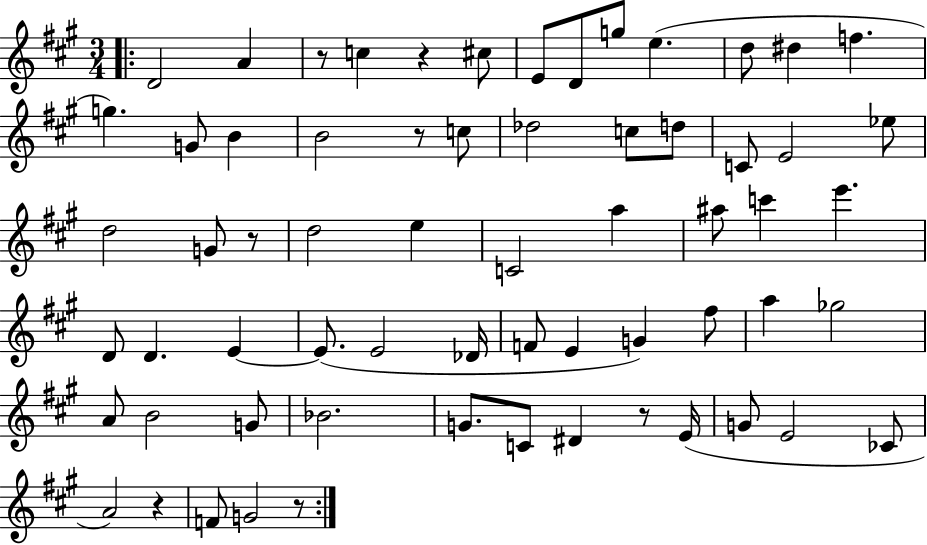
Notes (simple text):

D4/h A4/q R/e C5/q R/q C#5/e E4/e D4/e G5/e E5/q. D5/e D#5/q F5/q. G5/q. G4/e B4/q B4/h R/e C5/e Db5/h C5/e D5/e C4/e E4/h Eb5/e D5/h G4/e R/e D5/h E5/q C4/h A5/q A#5/e C6/q E6/q. D4/e D4/q. E4/q E4/e. E4/h Db4/s F4/e E4/q G4/q F#5/e A5/q Gb5/h A4/e B4/h G4/e Bb4/h. G4/e. C4/e D#4/q R/e E4/s G4/e E4/h Cb4/e A4/h R/q F4/e G4/h R/e